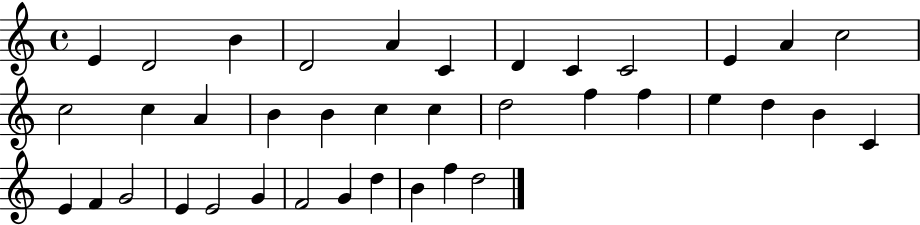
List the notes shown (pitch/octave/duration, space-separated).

E4/q D4/h B4/q D4/h A4/q C4/q D4/q C4/q C4/h E4/q A4/q C5/h C5/h C5/q A4/q B4/q B4/q C5/q C5/q D5/h F5/q F5/q E5/q D5/q B4/q C4/q E4/q F4/q G4/h E4/q E4/h G4/q F4/h G4/q D5/q B4/q F5/q D5/h